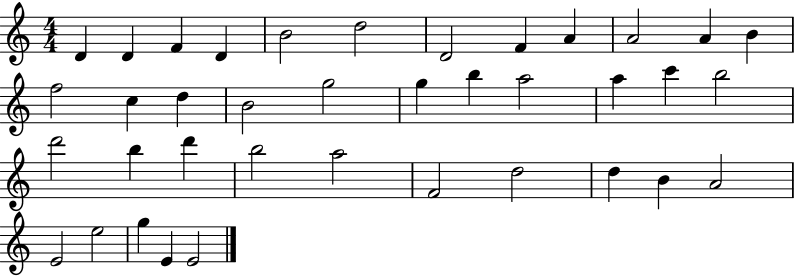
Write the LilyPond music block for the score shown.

{
  \clef treble
  \numericTimeSignature
  \time 4/4
  \key c \major
  d'4 d'4 f'4 d'4 | b'2 d''2 | d'2 f'4 a'4 | a'2 a'4 b'4 | \break f''2 c''4 d''4 | b'2 g''2 | g''4 b''4 a''2 | a''4 c'''4 b''2 | \break d'''2 b''4 d'''4 | b''2 a''2 | f'2 d''2 | d''4 b'4 a'2 | \break e'2 e''2 | g''4 e'4 e'2 | \bar "|."
}